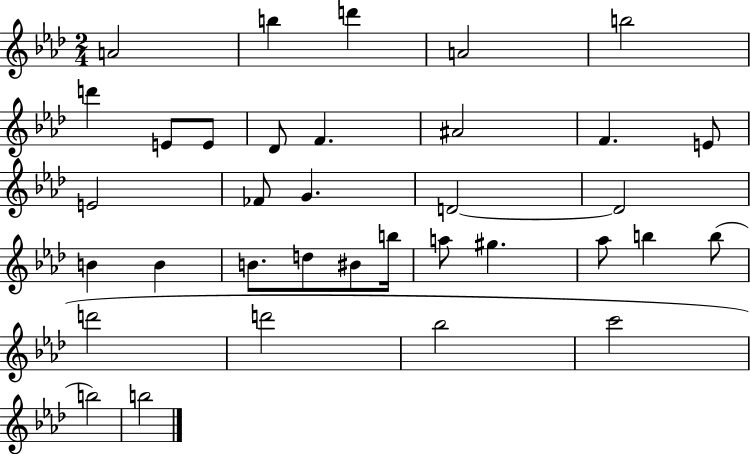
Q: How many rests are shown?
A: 0